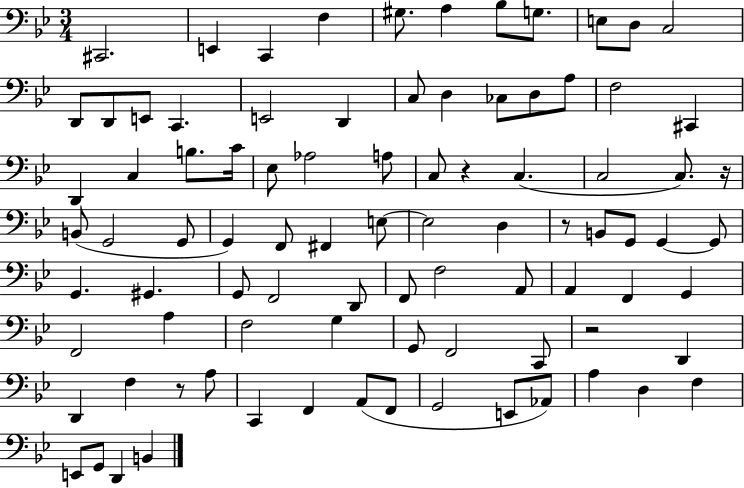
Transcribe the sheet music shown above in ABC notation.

X:1
T:
M:3/4
L:1/8
K:Bb clef=bass
^C,,6 | =E,,2 C,,2 F,2 | ^G,3/2 A,2 B, =G,3/2 | =E, D, C,4 |
D,, D,, =E,, C,,3 | =E,,4 D,,2 | C, D,2 _C, D, A, | F,4 ^C,,2 |
D,,2 C,2 =B,3/2 C/2 | E, _A,4 =A, | C, z2 (C,3 | C,4 C,3/2) z/2 |
(=B,, G,,4 G,, | G,,2) F,, ^F,,2 =E,- | =E,4 D,2 | z =B,, G,, G,,2- G,, |
G,,3 ^G,,3 | G,, F,,4 D,, | F,, F,4 A,, | A,,2 F,,2 G,,2 |
F,,4 A,2 | F,4 G,2 | G,, F,,4 C,, | z4 D,,2 |
D,,2 F,2 z A, | C,,2 F,,2 (A,, F,, | G,,4 =E,, _A,,) | A,2 D,2 F,2 |
=E,, G,, D,,2 =B,,2 |]